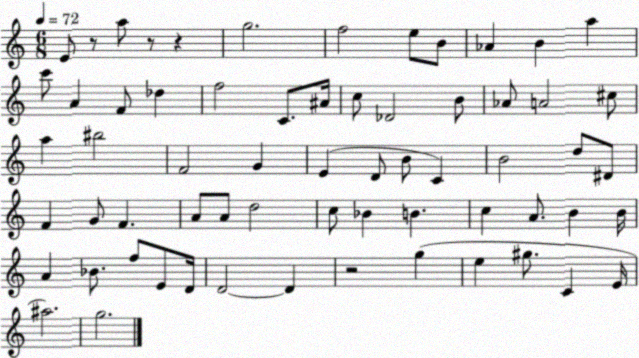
X:1
T:
M:6/8
L:1/8
Q:1/4=72
K:C
E z a z z2 | g6 | f4 e B | _A2 B2 =a2 |
c' A2 F _d2 | f4 C3/2 ^A/2 | c _D4 B | _A =A4 ^c |
a2 ^b4 | F4 G2 | (E2 D B C2) | B4 d ^D |
F2 G F3 | A A d4 | c _B2 =B3 | c2 A3/2 B2 B/2 |
A2 _B3/2 f E D/2 | D4- D2 | z4 (g2 | e2 ^g3/2 C2 E/2 |
^a6) | g6 |]